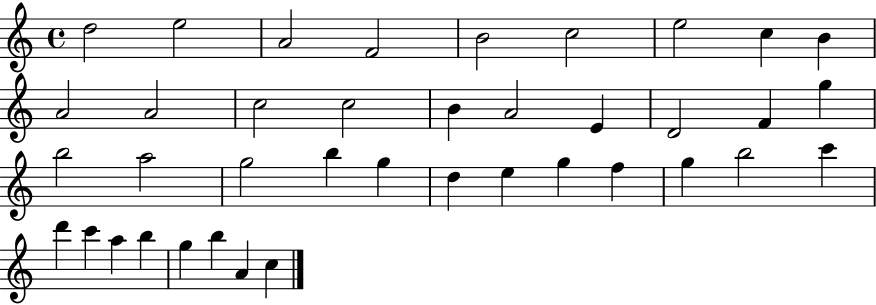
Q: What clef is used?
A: treble